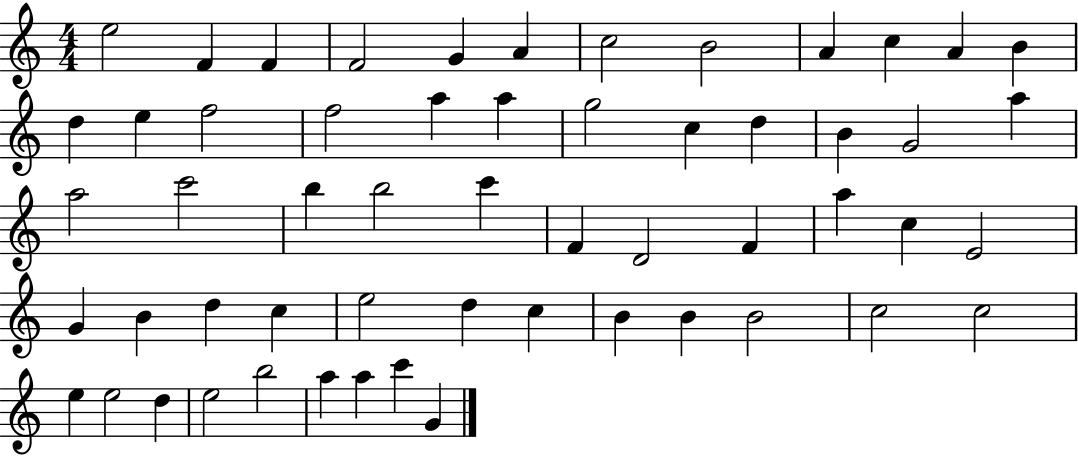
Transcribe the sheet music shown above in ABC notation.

X:1
T:
M:4/4
L:1/8
K:C
e4 F2 F2 | F4 G2 A2 | c4 B4 | A2 c2 A2 B2 |
d2 e2 f4 | f4 a2 a2 | g4 c2 d2 | B2 G4 a2 |
a4 c'4 | b2 b4 c'2 | F2 D4 F2 | a2 c2 E4 |
G2 B2 d2 c2 | e4 d2 c2 | B2 B2 B4 | c4 c4 |
e2 e4 d2 | e4 b4 | a2 a2 c'2 G2 |]